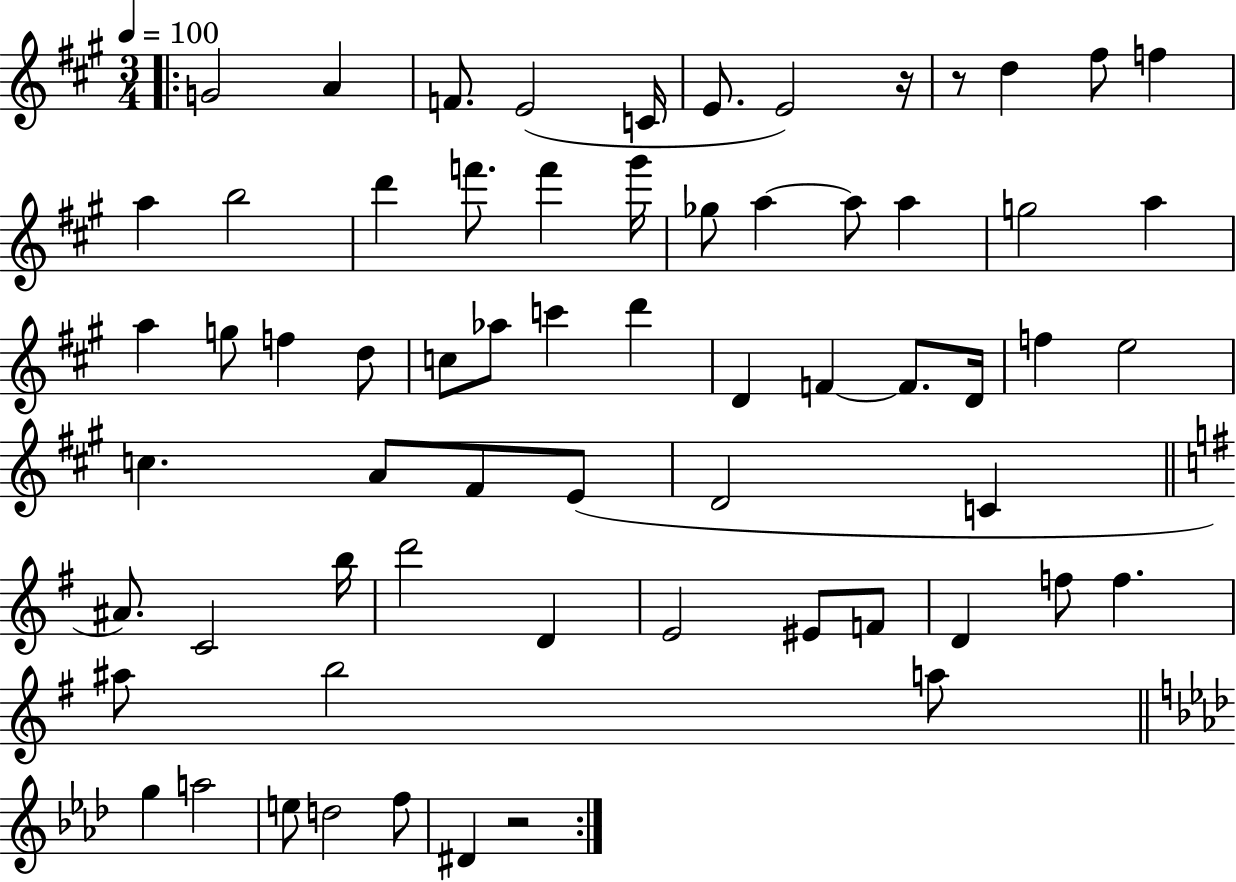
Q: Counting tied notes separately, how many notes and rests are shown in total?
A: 65